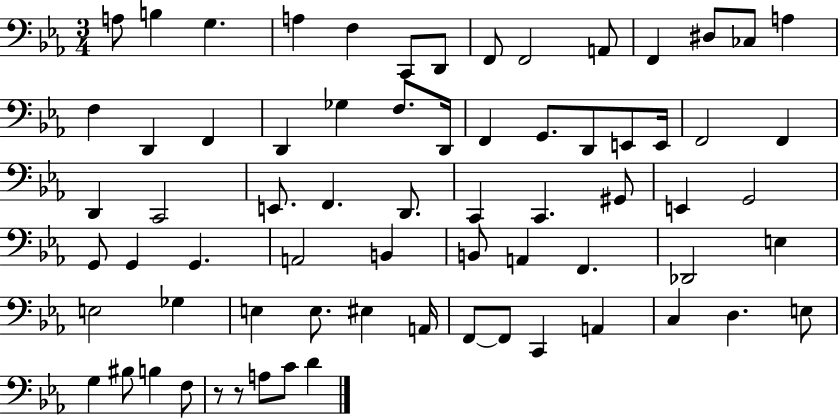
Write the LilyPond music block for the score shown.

{
  \clef bass
  \numericTimeSignature
  \time 3/4
  \key ees \major
  a8 b4 g4. | a4 f4 c,8 d,8 | f,8 f,2 a,8 | f,4 dis8 ces8 a4 | \break f4 d,4 f,4 | d,4 ges4 f8. d,16 | f,4 g,8. d,8 e,8 e,16 | f,2 f,4 | \break d,4 c,2 | e,8. f,4. d,8. | c,4 c,4. gis,8 | e,4 g,2 | \break g,8 g,4 g,4. | a,2 b,4 | b,8 a,4 f,4. | des,2 e4 | \break e2 ges4 | e4 e8. eis4 a,16 | f,8~ f,8 c,4 a,4 | c4 d4. e8 | \break g4 bis8 b4 f8 | r8 r8 a8 c'8 d'4 | \bar "|."
}